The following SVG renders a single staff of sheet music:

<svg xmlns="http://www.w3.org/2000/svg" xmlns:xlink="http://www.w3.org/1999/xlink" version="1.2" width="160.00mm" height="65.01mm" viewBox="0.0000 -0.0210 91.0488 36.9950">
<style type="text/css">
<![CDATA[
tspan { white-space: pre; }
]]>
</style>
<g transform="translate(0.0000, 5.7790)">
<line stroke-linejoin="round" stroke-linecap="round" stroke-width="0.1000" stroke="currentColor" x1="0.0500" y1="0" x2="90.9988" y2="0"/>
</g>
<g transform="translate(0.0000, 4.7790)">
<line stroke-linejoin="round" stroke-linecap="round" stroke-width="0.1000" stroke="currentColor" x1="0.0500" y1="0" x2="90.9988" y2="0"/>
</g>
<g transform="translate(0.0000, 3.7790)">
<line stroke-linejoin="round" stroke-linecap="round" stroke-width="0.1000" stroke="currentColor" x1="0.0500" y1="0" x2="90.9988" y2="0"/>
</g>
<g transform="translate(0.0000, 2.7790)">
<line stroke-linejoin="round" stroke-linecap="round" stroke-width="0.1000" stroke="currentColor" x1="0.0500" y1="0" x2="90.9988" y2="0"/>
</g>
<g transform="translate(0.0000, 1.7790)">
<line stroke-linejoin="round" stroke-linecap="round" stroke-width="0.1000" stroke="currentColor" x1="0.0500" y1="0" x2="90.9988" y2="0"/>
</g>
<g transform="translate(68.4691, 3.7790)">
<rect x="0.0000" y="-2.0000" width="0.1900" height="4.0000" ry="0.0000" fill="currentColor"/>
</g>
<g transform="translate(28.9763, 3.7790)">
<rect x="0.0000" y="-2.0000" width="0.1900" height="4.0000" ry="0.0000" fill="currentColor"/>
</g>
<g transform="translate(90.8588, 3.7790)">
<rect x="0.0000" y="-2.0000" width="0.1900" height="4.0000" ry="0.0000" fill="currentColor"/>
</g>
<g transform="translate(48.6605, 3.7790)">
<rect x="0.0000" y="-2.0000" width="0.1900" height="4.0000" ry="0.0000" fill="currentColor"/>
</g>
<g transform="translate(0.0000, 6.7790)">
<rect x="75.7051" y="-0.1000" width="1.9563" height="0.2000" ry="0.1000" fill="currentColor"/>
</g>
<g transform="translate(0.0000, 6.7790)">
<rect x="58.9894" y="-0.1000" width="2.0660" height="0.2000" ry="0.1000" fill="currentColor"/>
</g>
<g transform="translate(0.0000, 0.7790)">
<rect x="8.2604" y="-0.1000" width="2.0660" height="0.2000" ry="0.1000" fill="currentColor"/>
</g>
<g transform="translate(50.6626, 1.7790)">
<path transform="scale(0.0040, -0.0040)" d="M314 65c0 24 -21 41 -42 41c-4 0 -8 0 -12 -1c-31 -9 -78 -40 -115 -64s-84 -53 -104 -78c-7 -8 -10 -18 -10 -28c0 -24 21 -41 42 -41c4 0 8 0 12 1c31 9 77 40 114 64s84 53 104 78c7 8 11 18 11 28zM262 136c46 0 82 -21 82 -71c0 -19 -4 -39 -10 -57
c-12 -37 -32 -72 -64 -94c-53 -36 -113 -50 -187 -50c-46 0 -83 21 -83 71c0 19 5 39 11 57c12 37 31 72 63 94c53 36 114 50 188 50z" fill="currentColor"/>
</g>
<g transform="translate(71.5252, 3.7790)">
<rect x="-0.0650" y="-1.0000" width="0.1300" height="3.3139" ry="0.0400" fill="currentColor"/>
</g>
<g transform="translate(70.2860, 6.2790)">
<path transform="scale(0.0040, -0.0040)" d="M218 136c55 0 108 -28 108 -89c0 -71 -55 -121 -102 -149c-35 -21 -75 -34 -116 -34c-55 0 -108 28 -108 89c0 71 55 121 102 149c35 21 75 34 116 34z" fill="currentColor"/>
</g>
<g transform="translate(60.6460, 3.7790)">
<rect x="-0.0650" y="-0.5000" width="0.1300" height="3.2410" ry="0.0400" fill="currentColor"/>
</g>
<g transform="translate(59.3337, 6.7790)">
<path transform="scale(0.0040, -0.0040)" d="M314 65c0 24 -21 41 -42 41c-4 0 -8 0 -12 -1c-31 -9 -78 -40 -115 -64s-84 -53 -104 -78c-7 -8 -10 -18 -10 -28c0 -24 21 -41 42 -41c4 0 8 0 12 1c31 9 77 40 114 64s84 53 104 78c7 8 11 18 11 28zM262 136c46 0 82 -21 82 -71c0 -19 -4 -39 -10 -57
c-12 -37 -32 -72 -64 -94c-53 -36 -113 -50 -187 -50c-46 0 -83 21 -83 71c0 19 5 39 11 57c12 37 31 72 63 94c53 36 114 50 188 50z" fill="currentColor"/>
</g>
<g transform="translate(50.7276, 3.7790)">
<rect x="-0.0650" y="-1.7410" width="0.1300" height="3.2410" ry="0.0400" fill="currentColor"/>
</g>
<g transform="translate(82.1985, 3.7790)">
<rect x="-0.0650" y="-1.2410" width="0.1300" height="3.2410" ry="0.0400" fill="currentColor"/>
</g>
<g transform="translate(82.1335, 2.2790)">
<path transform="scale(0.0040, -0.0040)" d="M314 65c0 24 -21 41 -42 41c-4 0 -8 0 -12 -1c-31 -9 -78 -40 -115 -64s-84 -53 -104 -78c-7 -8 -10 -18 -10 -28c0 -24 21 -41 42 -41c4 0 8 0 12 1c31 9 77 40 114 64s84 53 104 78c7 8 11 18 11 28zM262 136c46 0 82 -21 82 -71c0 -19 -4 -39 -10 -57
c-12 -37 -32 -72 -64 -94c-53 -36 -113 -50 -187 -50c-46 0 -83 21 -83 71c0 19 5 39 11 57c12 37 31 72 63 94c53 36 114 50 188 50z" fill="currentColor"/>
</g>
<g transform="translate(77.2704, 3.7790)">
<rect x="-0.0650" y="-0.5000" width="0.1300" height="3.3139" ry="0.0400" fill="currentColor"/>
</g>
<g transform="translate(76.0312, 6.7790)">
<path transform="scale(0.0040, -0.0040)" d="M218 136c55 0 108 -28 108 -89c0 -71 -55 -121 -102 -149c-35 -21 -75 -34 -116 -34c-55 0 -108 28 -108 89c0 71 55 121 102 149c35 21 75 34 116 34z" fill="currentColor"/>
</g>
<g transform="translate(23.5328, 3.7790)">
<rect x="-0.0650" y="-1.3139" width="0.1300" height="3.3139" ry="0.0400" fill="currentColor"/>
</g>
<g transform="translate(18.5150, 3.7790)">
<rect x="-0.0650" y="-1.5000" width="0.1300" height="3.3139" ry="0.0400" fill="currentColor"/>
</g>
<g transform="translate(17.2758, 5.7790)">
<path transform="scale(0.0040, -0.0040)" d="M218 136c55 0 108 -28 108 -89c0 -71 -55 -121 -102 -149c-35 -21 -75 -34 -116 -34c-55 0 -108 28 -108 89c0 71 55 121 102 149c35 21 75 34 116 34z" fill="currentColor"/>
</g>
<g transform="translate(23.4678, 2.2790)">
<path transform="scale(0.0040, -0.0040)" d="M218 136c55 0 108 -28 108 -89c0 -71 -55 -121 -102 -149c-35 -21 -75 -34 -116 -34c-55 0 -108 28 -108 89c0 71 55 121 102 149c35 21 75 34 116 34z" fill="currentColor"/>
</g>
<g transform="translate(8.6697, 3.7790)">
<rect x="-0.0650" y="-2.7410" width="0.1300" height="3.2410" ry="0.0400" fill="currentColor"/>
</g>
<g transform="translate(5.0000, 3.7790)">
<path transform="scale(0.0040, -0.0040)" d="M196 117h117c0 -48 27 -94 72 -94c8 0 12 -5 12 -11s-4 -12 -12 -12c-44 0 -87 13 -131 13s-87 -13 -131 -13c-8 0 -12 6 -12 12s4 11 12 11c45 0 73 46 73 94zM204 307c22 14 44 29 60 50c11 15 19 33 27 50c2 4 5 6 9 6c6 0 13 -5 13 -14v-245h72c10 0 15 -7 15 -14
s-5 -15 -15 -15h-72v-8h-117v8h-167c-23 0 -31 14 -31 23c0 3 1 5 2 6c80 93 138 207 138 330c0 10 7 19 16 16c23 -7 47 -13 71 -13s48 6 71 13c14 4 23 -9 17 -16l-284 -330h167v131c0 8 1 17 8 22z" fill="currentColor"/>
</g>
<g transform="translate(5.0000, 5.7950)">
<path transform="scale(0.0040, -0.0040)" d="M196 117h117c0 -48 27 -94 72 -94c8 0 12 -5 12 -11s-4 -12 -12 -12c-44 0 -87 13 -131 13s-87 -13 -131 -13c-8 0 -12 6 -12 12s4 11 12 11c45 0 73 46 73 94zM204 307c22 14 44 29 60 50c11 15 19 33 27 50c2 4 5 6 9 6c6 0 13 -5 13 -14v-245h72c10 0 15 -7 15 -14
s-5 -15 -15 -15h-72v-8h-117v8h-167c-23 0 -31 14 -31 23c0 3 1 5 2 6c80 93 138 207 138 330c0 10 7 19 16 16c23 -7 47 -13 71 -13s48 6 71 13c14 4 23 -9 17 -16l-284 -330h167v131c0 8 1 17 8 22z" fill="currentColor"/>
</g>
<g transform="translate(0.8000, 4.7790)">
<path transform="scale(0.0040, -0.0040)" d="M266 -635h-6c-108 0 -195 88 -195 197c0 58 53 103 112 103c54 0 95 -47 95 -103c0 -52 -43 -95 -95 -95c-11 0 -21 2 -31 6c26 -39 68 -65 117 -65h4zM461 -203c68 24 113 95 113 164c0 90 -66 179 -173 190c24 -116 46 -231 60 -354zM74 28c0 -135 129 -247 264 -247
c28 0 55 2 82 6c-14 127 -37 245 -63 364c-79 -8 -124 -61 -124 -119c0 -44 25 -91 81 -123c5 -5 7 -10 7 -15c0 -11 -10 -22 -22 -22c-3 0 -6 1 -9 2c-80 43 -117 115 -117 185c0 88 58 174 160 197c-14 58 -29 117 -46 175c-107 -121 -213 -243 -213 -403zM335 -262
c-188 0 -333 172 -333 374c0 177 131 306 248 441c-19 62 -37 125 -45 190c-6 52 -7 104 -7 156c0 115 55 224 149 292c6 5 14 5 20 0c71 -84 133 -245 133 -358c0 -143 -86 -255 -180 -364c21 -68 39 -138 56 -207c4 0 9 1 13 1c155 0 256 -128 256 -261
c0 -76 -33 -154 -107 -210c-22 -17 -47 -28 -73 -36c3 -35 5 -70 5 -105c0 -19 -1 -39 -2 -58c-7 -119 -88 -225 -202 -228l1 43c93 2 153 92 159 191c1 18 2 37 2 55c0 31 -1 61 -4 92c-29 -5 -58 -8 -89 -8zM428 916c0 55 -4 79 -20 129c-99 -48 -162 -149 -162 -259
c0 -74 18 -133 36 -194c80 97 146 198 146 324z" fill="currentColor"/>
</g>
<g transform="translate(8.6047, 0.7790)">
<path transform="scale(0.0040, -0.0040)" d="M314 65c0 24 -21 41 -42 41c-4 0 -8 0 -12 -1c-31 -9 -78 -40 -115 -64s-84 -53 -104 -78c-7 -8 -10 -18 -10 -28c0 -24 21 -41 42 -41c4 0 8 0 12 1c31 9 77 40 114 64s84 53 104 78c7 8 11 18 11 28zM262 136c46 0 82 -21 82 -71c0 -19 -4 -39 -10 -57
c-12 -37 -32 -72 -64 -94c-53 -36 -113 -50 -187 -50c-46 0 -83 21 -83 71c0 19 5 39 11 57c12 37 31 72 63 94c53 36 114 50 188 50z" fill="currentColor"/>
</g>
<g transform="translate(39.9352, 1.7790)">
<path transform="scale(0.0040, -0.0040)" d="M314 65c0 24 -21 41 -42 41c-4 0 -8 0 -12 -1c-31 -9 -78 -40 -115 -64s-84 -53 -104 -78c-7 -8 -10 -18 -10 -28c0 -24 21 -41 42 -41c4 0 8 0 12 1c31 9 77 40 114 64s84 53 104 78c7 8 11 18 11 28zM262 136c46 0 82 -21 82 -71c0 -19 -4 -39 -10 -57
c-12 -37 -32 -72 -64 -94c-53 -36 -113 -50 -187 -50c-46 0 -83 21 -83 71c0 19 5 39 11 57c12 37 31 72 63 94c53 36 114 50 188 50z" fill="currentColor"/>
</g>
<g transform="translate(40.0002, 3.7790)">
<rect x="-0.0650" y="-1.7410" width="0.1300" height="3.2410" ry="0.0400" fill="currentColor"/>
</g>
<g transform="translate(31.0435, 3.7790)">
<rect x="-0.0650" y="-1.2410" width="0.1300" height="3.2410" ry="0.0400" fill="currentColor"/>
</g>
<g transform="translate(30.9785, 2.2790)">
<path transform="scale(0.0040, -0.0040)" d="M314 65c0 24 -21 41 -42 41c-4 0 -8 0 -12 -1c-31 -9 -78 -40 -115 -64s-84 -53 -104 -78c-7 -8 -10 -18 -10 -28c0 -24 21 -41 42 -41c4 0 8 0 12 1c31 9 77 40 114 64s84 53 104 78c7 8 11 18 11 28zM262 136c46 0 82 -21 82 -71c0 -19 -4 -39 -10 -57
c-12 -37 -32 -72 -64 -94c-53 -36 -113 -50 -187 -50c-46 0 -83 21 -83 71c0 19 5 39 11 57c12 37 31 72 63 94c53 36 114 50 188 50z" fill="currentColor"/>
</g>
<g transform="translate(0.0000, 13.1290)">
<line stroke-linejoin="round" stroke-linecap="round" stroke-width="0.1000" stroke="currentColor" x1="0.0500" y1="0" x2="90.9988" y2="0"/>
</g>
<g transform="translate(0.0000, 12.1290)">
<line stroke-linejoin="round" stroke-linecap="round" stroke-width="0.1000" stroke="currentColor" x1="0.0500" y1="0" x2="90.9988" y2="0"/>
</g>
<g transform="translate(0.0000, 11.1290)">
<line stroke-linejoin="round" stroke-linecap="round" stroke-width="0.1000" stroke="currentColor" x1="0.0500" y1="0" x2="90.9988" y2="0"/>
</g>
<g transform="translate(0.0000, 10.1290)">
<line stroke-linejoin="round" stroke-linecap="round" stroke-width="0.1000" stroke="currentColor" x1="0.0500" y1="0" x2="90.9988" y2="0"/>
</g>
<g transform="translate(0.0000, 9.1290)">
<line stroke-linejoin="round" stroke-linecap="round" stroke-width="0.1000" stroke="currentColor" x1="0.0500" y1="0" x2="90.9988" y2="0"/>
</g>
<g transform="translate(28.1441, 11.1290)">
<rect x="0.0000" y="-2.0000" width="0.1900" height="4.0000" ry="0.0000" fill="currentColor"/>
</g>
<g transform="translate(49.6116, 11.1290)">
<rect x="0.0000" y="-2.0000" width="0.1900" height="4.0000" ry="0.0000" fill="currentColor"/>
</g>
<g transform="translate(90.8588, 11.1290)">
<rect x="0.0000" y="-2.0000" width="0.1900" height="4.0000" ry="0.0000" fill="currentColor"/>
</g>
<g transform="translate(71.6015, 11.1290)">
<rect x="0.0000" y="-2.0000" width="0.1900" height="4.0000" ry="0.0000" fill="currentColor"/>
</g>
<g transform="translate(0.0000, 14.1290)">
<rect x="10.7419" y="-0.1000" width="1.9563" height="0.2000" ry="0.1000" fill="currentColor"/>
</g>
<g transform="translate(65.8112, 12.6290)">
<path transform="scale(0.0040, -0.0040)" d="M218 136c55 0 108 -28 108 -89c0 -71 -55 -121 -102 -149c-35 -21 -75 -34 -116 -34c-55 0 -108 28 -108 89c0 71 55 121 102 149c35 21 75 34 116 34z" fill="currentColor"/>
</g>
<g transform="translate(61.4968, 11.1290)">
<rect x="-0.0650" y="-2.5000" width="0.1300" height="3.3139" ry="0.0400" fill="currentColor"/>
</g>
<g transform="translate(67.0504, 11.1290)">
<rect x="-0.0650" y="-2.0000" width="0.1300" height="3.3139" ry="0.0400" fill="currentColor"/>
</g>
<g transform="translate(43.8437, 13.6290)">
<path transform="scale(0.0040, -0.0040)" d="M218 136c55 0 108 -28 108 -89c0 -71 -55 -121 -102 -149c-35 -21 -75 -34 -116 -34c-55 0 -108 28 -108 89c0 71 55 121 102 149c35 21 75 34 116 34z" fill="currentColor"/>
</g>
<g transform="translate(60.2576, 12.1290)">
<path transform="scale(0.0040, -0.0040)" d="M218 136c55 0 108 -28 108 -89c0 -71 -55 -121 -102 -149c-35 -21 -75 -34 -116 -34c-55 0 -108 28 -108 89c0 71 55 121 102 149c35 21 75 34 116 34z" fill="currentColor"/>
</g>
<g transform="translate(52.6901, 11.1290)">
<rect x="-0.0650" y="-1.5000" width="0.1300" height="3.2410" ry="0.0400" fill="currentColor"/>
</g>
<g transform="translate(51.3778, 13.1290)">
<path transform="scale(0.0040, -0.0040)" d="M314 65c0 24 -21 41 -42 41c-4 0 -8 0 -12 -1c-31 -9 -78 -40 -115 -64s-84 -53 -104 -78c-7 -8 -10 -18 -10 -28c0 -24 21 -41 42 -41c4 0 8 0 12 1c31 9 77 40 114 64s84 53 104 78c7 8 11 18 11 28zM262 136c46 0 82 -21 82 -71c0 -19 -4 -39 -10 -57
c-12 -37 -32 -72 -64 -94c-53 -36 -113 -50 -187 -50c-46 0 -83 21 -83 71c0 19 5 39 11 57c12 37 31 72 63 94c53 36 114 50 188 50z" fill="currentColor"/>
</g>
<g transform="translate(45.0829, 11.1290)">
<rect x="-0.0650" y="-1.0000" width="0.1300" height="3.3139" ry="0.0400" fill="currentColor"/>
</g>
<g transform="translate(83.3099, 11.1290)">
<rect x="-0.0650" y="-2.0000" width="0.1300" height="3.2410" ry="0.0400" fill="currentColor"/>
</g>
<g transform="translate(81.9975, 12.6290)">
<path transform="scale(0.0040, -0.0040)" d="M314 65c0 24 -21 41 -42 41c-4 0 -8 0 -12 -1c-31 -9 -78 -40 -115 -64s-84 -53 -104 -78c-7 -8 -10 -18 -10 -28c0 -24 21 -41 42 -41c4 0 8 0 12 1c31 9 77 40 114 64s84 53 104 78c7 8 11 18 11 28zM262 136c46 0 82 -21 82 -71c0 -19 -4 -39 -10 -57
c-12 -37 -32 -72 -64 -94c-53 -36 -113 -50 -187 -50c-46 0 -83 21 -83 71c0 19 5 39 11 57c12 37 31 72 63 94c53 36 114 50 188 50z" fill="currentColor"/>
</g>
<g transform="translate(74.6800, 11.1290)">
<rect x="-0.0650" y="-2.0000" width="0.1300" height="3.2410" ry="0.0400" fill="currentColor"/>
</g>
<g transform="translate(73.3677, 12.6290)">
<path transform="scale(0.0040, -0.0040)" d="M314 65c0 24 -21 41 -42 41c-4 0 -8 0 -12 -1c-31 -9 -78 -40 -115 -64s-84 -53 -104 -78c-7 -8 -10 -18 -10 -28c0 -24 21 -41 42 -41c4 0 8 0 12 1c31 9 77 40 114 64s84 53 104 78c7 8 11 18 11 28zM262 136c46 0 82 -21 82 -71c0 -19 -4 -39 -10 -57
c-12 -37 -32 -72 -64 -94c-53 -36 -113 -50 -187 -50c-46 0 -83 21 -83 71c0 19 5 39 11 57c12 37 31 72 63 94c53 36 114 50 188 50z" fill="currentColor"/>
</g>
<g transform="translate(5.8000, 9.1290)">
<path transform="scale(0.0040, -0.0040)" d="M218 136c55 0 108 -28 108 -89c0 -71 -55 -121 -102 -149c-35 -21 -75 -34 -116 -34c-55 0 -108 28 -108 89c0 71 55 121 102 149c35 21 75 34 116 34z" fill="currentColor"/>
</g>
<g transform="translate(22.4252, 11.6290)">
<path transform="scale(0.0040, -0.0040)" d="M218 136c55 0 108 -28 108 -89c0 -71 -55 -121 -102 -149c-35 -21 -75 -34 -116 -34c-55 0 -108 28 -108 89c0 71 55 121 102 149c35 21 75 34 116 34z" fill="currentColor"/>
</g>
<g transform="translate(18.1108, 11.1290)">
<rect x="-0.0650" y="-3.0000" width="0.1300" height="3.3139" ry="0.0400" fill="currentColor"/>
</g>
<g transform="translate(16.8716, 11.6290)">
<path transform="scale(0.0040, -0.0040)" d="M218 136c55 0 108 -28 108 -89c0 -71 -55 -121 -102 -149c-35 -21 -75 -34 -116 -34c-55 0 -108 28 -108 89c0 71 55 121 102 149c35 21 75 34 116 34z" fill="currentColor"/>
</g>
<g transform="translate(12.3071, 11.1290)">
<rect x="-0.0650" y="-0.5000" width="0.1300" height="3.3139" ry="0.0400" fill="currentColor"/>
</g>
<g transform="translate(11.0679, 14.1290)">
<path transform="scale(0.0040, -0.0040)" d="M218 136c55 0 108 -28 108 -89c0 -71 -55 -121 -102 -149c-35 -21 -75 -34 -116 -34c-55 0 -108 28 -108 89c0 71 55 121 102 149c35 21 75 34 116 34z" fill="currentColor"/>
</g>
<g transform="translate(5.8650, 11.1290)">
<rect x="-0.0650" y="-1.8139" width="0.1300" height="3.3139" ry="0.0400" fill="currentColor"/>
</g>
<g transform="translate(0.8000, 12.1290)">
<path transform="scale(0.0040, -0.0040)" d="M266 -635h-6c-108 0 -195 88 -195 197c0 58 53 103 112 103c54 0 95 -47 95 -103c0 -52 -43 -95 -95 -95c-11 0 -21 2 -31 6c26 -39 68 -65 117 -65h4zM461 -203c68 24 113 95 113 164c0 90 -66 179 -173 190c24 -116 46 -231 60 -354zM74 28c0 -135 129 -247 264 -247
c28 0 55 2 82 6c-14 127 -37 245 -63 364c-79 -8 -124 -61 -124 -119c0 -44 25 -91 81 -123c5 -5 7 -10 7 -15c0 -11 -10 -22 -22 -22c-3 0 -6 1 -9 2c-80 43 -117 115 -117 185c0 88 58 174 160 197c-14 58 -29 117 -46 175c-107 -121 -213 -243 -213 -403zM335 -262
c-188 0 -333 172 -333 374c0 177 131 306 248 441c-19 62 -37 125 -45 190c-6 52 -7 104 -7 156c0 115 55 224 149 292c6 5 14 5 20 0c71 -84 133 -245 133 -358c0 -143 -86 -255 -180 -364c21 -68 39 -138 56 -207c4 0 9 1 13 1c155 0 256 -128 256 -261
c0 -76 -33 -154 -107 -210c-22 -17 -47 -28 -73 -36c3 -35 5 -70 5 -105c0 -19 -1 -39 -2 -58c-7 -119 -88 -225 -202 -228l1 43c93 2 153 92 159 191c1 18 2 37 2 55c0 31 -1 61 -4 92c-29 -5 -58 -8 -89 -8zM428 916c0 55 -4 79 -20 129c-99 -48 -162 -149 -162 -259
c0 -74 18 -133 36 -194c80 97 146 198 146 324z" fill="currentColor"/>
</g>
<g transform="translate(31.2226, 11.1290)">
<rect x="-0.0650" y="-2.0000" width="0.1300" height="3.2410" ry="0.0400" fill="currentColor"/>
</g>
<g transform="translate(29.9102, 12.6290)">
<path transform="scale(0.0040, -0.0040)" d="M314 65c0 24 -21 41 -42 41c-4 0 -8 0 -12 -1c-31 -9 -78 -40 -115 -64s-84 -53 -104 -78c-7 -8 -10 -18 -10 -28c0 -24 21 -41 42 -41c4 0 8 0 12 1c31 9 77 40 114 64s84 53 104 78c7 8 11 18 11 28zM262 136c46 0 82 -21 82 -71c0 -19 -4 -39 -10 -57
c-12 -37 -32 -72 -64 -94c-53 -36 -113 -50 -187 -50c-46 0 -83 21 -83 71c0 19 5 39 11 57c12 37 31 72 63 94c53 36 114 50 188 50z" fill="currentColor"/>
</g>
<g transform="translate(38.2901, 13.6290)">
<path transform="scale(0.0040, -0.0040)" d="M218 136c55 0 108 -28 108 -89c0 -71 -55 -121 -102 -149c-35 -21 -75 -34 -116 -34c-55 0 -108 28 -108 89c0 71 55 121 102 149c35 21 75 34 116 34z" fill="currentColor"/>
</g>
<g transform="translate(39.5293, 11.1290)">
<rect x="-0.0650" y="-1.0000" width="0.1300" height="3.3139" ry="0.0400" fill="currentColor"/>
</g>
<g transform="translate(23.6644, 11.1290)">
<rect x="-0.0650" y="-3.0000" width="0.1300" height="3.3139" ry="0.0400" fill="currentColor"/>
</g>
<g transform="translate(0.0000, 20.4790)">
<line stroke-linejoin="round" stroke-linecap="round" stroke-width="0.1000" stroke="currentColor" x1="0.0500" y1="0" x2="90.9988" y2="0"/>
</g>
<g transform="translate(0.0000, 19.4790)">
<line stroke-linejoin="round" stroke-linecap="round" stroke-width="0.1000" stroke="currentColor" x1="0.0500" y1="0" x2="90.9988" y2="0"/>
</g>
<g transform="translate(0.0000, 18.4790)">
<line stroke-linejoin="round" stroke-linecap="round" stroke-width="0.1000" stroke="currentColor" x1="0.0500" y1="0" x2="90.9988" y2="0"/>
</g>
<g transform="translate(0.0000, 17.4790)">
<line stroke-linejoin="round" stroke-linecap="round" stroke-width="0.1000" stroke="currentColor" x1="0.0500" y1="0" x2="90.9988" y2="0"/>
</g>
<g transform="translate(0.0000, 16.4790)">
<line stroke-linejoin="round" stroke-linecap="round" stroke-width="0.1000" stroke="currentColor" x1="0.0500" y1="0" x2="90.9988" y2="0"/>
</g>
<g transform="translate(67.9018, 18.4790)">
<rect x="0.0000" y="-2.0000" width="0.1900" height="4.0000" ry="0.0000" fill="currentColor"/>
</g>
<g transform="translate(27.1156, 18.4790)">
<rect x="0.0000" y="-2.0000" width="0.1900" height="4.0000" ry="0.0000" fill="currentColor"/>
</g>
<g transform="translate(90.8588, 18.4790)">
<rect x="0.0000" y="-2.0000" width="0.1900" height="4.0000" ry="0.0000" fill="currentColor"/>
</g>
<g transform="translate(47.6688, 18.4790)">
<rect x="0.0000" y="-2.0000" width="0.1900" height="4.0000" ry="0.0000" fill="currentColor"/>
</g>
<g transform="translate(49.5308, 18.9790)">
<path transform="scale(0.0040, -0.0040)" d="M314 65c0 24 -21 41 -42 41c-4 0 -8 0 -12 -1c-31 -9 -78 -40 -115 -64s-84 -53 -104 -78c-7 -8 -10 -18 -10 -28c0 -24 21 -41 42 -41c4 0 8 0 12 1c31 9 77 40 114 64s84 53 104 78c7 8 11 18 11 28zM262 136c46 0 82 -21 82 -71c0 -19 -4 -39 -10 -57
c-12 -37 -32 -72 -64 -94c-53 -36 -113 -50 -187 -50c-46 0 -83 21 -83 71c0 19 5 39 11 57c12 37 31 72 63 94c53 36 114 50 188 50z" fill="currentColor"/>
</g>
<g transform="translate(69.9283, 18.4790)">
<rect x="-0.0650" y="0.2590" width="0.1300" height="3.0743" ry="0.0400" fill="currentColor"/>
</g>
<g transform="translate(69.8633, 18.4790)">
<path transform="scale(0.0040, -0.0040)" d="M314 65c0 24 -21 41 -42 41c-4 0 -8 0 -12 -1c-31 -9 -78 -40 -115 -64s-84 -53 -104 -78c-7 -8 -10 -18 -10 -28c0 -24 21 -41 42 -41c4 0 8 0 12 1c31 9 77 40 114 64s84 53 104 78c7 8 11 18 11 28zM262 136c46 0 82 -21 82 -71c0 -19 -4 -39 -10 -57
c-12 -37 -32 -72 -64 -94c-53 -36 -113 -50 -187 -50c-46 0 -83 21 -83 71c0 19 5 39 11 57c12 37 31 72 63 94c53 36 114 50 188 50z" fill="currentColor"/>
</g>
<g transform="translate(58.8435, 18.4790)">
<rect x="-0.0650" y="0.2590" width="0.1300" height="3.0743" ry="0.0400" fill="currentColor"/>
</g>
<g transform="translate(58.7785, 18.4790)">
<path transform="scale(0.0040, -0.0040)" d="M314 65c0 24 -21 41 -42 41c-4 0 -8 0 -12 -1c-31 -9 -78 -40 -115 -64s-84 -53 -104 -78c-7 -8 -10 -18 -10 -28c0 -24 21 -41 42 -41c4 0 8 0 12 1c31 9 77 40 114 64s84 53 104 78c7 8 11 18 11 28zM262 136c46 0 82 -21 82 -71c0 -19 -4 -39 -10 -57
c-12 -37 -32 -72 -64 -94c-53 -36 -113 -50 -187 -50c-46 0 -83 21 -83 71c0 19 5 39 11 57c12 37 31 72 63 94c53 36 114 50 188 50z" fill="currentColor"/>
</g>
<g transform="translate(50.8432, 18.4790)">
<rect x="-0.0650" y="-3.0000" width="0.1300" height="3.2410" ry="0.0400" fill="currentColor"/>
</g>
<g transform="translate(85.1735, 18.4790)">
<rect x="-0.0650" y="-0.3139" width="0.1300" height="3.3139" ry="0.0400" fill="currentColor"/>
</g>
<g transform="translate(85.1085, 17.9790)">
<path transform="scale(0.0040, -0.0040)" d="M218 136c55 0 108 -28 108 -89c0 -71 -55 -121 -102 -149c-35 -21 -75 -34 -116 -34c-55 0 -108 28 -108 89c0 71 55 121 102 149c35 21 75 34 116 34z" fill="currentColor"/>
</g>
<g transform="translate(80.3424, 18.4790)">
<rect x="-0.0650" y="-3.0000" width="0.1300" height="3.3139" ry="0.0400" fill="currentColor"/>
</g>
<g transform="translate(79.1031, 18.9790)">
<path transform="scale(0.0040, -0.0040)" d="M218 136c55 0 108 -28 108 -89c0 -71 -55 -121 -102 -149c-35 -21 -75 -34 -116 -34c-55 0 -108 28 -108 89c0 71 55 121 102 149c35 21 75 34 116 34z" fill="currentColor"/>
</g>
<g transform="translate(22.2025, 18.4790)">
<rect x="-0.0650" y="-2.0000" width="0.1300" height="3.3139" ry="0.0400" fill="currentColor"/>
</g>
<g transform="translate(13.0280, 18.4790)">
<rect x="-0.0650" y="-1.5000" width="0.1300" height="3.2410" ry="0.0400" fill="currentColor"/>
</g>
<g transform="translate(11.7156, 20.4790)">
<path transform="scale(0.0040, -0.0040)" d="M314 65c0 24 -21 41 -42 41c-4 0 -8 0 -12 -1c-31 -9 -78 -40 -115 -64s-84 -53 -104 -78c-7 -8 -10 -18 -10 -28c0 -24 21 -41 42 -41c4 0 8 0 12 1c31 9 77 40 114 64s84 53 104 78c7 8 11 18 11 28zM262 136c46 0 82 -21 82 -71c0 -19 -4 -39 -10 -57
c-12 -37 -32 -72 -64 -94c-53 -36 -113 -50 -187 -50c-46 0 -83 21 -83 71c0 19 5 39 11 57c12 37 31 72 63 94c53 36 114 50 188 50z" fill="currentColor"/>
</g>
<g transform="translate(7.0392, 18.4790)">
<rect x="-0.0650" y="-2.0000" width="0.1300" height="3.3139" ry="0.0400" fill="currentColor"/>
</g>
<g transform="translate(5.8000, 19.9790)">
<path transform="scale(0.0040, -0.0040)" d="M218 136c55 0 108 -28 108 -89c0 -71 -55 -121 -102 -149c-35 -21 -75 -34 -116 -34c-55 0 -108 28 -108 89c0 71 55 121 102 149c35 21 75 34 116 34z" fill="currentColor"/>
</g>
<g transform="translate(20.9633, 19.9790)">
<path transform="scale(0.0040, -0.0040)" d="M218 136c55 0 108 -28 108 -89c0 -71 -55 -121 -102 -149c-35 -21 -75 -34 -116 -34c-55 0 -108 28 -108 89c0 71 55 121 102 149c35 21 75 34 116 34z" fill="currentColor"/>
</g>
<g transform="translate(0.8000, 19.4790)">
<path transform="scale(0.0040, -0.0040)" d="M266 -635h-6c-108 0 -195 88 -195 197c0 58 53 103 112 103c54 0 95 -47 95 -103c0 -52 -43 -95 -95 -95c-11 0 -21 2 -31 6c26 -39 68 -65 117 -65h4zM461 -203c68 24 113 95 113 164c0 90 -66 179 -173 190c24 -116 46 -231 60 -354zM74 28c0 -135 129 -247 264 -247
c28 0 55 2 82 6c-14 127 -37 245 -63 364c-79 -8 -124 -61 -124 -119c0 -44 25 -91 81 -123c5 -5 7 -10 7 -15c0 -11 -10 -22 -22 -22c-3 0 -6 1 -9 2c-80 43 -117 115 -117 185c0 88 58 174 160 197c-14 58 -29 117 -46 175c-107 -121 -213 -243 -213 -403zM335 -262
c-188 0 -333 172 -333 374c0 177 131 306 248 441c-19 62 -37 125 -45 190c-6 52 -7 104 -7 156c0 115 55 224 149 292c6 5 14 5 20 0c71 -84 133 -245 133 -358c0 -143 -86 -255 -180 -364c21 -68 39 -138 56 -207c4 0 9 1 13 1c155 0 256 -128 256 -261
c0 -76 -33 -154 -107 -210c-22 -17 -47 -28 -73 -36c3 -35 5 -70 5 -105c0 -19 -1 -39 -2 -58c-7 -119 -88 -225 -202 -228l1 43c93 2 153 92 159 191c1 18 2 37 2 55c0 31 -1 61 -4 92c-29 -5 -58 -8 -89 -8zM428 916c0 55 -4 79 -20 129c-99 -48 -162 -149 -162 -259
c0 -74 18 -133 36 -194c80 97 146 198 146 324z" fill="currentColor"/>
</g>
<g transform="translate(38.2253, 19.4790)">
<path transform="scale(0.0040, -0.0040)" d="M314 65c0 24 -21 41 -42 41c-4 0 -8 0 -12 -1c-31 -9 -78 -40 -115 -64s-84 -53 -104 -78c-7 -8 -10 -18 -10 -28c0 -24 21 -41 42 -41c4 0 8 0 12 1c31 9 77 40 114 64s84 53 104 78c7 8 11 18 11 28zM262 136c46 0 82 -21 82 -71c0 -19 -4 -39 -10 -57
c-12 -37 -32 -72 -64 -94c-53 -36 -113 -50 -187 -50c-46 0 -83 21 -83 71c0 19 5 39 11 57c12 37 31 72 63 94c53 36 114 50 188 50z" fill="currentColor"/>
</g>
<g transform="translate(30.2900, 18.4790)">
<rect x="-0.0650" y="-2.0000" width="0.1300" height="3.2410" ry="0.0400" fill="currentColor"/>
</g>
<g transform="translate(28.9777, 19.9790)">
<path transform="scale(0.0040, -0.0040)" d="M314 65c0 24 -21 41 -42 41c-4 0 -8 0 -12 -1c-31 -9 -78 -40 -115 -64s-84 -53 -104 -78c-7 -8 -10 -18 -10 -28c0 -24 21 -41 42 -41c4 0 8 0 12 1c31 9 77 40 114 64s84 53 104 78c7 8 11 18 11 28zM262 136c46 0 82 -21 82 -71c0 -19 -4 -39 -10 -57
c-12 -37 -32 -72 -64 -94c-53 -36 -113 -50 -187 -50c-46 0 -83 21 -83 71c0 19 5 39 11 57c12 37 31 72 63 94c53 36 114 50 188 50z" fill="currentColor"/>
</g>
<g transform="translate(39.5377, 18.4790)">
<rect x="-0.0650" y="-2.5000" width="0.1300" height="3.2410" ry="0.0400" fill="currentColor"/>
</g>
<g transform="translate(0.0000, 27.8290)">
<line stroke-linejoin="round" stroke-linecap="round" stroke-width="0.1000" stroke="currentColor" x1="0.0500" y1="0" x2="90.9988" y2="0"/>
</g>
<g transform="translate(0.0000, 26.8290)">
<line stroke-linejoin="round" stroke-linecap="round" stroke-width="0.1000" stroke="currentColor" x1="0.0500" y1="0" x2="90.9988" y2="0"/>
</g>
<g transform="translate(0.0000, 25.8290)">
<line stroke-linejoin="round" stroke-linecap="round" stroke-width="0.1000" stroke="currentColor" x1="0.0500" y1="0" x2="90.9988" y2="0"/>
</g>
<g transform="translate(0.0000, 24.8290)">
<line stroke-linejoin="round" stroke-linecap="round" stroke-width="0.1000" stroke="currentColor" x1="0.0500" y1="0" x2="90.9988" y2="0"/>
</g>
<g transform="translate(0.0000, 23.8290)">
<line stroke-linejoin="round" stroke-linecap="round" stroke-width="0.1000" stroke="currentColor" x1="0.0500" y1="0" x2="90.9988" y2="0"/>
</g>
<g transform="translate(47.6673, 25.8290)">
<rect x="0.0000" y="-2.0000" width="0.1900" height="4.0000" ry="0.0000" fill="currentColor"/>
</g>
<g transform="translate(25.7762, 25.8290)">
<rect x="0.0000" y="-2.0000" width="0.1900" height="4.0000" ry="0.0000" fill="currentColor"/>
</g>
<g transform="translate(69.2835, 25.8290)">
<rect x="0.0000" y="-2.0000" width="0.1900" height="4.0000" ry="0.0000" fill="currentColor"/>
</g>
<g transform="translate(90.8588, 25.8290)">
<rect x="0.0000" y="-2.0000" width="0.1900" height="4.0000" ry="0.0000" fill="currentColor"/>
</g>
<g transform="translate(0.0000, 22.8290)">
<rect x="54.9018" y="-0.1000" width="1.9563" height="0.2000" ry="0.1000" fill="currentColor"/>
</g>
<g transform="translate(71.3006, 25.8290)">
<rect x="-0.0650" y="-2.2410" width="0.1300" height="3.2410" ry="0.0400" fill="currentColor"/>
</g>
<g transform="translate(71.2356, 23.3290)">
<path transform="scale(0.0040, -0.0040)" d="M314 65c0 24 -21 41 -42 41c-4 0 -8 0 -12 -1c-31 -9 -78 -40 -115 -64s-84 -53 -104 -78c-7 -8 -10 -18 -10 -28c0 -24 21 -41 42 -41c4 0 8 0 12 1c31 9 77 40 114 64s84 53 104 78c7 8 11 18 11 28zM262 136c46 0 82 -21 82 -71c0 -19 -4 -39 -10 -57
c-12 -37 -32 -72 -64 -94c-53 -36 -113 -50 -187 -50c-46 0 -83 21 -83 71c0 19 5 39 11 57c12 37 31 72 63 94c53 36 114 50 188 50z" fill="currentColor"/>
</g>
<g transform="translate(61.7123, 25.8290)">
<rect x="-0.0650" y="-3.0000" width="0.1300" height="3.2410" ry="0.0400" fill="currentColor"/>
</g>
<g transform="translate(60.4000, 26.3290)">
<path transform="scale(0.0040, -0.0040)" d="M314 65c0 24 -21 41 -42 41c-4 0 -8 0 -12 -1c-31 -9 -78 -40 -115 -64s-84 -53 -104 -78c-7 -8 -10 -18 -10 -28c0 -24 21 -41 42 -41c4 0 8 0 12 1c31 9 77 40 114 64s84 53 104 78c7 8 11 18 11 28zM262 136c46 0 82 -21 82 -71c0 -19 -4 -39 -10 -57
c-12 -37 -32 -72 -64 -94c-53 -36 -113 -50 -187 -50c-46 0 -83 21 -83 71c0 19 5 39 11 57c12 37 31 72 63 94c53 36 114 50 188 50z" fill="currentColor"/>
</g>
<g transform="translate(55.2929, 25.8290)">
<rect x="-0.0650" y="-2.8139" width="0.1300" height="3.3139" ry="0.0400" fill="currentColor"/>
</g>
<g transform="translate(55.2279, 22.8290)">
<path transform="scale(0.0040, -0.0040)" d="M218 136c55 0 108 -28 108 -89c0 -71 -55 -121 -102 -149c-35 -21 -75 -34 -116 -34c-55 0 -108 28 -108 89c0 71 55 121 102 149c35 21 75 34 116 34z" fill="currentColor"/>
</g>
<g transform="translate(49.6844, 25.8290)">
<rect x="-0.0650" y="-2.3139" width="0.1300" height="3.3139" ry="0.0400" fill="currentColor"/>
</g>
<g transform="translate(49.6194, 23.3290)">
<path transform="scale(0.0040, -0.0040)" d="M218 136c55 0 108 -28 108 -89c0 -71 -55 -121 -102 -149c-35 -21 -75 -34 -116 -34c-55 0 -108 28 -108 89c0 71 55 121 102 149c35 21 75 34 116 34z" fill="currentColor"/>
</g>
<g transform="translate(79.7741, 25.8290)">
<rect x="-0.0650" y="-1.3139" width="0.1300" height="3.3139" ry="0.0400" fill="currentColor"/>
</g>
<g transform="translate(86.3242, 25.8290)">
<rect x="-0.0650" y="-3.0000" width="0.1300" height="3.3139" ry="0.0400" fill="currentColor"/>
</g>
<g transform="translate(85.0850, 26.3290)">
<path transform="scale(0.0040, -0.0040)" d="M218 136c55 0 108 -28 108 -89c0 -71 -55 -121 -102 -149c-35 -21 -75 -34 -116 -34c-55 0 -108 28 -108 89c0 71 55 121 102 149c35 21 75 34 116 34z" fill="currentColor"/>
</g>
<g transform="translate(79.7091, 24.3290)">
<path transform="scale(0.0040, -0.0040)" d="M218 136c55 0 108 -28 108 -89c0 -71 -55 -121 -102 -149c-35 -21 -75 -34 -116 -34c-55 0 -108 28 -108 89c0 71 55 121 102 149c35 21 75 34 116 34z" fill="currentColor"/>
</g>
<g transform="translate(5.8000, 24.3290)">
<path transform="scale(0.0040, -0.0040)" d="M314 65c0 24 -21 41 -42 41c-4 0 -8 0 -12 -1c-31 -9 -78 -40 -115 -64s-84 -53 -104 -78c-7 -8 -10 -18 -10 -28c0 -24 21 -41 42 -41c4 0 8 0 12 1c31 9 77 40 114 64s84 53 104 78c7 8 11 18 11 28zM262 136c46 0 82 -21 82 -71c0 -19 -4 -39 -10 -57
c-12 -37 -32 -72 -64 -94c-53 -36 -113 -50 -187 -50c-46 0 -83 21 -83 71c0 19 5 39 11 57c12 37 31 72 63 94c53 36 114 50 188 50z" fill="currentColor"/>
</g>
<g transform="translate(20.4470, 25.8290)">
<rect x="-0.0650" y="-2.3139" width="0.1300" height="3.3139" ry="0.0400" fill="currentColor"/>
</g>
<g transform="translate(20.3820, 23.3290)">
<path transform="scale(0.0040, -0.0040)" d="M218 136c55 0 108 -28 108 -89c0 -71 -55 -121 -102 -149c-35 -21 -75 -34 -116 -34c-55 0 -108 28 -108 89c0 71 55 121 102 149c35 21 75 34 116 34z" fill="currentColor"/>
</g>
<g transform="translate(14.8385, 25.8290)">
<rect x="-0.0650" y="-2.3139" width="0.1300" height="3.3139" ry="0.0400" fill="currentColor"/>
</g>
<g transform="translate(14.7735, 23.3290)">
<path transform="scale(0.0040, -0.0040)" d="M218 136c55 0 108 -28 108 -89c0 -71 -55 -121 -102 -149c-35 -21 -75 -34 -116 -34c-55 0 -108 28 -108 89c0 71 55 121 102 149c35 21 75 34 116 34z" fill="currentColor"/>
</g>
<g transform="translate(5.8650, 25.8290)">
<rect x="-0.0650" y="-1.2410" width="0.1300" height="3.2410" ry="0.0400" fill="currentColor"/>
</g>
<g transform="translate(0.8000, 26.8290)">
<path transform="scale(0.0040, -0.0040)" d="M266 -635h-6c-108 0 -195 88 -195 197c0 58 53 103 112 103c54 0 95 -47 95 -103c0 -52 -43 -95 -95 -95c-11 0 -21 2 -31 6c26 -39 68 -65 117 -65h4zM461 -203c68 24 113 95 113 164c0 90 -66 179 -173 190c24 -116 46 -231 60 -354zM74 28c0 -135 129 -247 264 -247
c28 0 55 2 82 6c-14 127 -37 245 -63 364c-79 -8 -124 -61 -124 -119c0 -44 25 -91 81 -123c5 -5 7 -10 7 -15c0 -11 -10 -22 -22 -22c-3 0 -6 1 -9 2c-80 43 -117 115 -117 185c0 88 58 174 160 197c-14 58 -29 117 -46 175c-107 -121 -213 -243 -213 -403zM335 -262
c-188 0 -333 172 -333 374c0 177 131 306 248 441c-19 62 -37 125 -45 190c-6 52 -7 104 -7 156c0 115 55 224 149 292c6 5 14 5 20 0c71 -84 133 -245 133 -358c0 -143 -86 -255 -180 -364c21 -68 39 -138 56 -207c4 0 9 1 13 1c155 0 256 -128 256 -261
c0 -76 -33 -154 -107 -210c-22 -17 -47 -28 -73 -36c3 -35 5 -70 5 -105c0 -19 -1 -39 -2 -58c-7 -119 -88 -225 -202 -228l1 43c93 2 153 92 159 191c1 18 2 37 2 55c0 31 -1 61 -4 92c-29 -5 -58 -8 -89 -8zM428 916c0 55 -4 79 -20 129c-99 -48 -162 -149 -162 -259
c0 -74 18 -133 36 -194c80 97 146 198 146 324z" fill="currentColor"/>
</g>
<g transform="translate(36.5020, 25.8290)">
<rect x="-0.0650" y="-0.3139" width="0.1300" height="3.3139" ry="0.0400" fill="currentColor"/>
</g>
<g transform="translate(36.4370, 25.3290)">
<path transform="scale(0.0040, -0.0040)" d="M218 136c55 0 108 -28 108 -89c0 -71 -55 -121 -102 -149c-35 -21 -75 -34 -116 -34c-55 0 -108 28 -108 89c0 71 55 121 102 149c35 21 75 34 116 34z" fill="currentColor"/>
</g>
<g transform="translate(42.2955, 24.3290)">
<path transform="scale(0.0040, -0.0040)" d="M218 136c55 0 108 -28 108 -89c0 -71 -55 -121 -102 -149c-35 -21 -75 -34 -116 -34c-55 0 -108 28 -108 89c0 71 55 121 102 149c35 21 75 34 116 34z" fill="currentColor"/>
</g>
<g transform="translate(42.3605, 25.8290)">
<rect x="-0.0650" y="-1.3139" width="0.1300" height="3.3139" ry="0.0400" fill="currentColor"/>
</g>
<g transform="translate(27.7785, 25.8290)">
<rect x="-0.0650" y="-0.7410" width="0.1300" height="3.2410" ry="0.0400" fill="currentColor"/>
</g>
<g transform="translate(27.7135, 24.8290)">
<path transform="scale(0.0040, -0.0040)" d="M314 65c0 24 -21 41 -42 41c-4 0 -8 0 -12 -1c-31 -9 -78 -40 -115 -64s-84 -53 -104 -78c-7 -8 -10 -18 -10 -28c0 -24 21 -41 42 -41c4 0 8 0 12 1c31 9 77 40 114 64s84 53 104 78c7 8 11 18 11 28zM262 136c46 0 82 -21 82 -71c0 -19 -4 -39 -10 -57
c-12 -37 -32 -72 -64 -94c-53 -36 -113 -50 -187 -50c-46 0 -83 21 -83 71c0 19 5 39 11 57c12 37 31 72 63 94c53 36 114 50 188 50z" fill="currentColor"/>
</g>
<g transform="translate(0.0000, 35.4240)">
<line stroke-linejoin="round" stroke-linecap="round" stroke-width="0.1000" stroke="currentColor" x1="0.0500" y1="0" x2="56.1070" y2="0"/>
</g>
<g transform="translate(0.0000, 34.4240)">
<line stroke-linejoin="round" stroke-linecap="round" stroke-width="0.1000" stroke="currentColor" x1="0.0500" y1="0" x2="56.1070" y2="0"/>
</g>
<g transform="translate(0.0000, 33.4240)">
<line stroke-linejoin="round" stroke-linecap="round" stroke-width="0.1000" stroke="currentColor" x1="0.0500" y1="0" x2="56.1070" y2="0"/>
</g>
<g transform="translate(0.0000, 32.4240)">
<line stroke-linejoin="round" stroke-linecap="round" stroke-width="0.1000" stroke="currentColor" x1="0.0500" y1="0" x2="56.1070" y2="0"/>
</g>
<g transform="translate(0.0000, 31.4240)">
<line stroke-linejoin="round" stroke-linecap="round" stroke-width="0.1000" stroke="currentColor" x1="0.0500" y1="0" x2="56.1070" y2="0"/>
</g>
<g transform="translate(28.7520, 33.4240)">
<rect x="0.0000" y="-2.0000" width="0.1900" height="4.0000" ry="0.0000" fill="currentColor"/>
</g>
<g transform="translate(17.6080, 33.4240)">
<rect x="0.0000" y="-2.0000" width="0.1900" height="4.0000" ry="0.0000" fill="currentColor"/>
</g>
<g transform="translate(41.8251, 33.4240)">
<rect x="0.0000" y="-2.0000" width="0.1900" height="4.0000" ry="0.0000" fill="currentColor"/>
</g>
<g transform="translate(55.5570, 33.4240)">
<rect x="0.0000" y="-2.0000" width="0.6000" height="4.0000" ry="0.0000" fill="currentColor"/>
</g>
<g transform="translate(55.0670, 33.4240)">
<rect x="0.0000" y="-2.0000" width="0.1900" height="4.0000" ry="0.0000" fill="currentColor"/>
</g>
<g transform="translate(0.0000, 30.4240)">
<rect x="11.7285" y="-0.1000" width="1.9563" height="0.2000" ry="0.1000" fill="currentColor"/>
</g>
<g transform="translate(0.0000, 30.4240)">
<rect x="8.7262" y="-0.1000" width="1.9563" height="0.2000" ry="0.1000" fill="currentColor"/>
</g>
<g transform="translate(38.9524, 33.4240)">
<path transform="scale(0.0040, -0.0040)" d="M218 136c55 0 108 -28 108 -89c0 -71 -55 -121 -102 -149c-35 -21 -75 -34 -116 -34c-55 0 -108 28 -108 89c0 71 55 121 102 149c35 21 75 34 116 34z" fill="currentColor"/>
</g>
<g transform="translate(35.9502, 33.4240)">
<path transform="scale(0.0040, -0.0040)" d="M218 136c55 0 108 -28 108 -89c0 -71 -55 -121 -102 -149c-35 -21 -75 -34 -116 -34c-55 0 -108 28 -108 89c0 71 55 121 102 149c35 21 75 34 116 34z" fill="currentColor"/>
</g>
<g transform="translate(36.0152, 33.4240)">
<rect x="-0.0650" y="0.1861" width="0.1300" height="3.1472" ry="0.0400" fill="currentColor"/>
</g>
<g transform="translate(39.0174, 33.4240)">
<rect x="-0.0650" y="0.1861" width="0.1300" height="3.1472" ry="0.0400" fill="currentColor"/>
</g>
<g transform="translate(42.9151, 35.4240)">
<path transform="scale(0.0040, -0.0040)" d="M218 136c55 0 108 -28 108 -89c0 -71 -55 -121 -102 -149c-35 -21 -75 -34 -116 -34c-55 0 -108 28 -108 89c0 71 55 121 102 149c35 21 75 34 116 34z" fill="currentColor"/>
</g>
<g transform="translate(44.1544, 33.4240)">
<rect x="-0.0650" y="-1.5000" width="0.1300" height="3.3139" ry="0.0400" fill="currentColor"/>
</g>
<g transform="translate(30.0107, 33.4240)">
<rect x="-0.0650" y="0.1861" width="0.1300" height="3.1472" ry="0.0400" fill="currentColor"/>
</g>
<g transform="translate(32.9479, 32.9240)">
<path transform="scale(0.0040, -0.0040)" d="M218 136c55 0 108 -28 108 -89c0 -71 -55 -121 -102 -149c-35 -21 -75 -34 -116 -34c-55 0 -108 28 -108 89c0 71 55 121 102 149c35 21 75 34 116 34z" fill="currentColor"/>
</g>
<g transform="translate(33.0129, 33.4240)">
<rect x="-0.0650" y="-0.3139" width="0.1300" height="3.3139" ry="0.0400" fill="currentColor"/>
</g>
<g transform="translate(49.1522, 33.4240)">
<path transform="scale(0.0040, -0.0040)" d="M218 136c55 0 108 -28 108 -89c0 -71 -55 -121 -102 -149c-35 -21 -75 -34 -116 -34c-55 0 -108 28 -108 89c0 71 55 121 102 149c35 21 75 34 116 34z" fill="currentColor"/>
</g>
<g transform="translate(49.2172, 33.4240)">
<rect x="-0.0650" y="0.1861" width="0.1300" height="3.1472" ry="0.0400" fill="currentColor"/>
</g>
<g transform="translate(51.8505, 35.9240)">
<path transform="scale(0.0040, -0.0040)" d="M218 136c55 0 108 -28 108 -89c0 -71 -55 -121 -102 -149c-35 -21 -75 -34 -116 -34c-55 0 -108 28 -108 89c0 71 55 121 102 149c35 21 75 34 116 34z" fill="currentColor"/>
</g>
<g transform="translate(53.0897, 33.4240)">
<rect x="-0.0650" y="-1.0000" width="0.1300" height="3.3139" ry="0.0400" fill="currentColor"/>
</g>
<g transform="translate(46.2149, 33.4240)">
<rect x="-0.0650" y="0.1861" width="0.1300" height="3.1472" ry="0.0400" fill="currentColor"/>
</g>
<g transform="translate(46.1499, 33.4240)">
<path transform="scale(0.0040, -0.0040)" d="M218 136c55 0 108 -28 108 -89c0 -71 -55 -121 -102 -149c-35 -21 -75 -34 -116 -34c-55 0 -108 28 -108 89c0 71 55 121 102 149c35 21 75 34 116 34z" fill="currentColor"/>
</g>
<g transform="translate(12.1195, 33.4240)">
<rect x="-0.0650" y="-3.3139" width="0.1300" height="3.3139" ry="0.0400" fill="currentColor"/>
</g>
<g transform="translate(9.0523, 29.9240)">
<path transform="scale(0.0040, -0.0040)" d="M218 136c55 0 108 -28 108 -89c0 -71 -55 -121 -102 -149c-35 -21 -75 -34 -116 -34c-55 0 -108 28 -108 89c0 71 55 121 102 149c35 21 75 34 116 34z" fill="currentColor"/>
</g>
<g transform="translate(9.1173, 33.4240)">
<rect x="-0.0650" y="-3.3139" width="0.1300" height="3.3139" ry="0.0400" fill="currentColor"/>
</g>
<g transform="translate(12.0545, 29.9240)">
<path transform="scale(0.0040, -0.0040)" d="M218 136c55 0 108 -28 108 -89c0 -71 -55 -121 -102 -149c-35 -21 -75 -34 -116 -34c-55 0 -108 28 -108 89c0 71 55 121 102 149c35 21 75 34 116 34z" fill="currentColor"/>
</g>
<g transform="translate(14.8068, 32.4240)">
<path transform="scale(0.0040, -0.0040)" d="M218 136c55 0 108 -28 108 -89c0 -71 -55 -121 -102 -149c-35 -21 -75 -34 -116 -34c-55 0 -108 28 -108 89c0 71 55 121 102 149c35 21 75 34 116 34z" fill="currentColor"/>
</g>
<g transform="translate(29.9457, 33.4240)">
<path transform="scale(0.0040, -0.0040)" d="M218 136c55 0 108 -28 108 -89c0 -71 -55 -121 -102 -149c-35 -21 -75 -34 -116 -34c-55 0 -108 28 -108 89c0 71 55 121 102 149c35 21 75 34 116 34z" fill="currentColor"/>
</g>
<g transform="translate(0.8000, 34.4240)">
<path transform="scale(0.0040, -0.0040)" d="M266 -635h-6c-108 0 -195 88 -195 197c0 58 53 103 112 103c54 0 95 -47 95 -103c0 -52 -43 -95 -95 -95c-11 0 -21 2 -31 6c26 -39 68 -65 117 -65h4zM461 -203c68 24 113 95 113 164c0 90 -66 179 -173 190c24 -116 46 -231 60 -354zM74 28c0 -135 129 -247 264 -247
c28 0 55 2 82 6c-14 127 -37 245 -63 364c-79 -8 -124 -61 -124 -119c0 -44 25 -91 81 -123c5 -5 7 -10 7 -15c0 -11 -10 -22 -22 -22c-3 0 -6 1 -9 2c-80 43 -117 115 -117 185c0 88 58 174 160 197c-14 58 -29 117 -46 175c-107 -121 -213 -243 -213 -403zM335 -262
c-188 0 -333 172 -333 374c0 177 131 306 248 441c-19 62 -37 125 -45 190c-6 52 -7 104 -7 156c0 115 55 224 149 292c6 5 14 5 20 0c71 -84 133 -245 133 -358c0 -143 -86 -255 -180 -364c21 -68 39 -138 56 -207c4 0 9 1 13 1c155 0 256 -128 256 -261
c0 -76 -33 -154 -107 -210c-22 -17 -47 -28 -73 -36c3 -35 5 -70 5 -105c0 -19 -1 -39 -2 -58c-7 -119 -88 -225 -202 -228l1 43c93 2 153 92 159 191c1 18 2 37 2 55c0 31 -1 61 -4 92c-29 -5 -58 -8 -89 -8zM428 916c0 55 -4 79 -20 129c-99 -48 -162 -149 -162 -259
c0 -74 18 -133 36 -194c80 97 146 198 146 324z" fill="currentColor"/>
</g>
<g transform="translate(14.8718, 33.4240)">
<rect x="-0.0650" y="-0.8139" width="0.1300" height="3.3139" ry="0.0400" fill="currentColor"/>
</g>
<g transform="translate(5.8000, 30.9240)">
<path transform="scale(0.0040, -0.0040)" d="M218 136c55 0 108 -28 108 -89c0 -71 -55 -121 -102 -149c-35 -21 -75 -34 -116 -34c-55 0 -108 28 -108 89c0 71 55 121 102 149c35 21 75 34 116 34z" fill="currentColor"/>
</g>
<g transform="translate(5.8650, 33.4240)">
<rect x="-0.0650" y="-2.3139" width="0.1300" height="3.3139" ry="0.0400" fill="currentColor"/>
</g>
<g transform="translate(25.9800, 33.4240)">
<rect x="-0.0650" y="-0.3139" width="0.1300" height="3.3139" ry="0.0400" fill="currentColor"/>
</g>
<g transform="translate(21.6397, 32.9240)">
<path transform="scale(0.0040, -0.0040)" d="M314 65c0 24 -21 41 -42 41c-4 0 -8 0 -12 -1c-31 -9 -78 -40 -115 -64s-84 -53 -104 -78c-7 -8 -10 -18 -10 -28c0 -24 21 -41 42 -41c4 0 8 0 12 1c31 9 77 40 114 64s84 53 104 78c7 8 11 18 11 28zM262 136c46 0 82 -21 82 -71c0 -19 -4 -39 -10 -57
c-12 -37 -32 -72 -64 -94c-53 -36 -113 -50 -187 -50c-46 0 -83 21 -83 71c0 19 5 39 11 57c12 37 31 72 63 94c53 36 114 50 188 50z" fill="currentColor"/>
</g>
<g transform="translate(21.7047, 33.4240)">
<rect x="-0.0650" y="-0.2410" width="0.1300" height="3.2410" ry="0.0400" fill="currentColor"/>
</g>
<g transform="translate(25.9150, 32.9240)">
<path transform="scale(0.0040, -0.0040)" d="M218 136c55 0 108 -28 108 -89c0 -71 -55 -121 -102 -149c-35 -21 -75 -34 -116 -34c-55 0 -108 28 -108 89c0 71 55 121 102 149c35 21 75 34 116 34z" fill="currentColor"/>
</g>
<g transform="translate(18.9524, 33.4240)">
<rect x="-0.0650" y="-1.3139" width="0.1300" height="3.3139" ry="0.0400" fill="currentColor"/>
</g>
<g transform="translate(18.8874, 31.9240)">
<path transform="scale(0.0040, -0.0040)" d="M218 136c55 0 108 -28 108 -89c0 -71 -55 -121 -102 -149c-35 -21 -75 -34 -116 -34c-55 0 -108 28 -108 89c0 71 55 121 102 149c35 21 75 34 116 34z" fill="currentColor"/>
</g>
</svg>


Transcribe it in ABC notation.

X:1
T:
M:4/4
L:1/8
K:C
a4 E2 e2 | e4 f4 | f4 C4 | D2 C2 e4 |
f2 C2 A2 A2 | F4 D2 D2 | E4 G2 F2 | F4 F4 |
F2 E4 F2 | F4 G4 | A4 B4 | B4 A2 c2 |
e4 g2 g2 | d4 c2 e2 | g2 a2 A4 | g4 e2 A2 |
g2 b2 b2 d2 | e2 c4 c2 | B2 c2 B2 B2 | E2 B2 B2 D2 |]